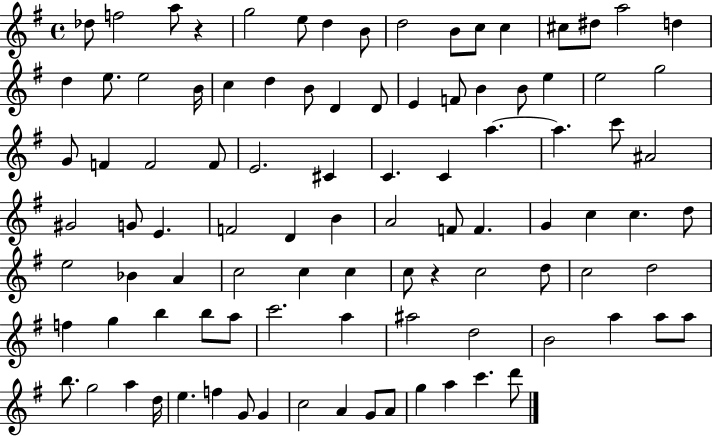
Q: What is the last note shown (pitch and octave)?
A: D6